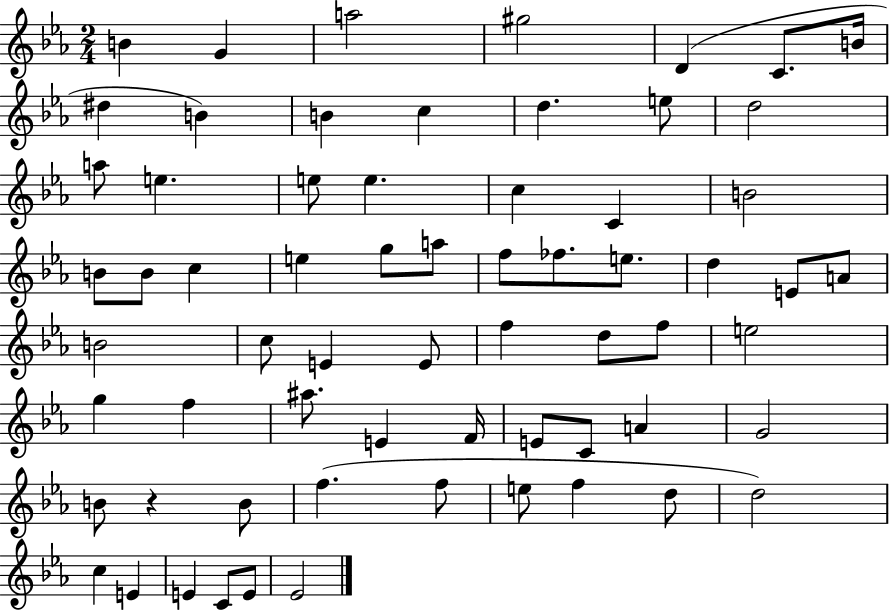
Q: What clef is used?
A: treble